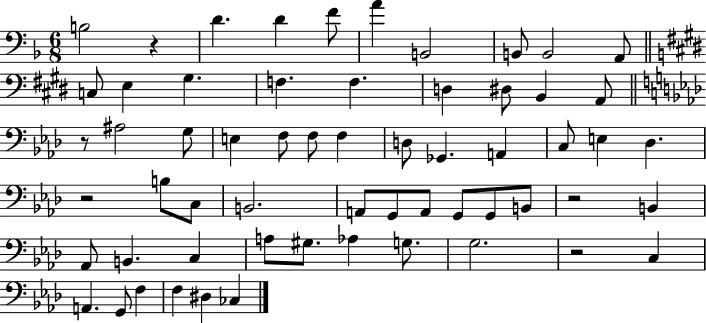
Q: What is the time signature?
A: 6/8